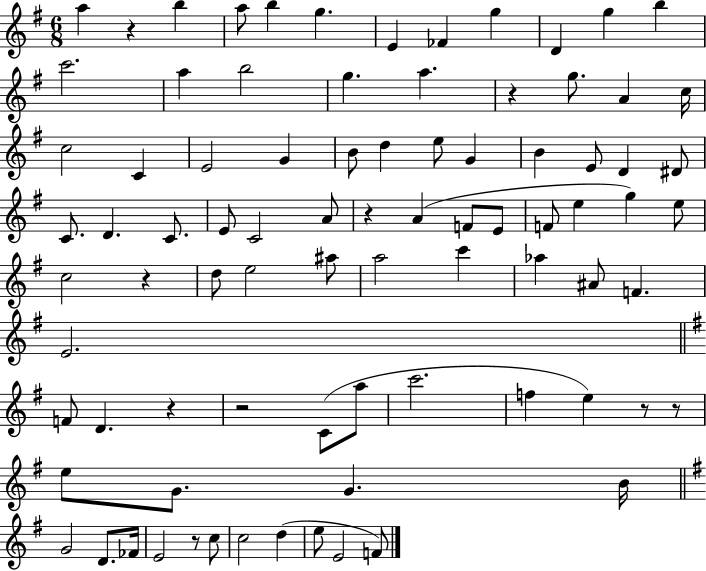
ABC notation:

X:1
T:
M:6/8
L:1/8
K:G
a2 z2 b2 | a b2 g3 | E2 _F2 g2 | D2 g2 b2 |
c'6 | a2 b4 | g3 a3 | z2 g3/2 A2 c/2 |
c4 C2 | E4 G2 | B d2 e G2 | B2 E D2 ^D |
C3/2 D3 C3/2 | E C4 A | z2 (A2 =F E | =F e2 g2) e |
c4 z2 | d e4 ^a | a4 c'2 | _a2 ^A =F3 |
E6 ||
K:G
=F D3 z2 | z4 (C a | c'6 | =f2 e2) z z |
e G3/2 G3 B/2 ||
K:G
G4 D3/2 _F/2 | E4 z c | c4 (d2 | e E4 =F) |]